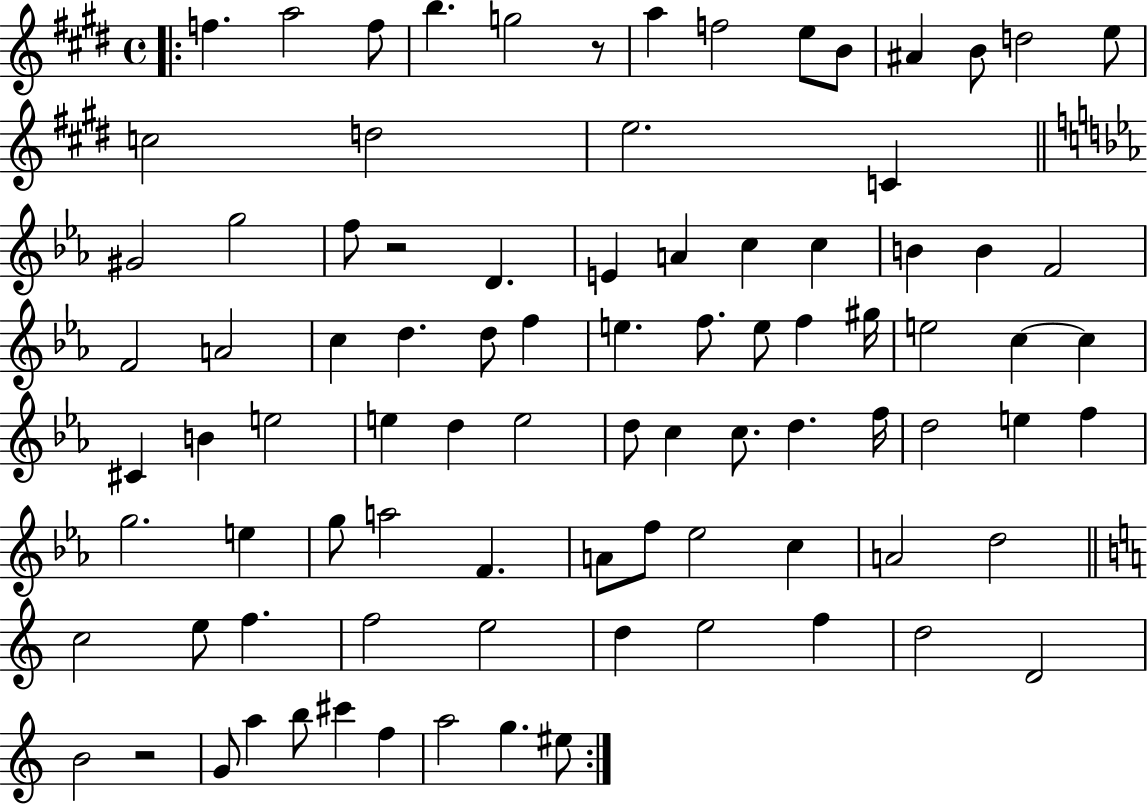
{
  \clef treble
  \time 4/4
  \defaultTimeSignature
  \key e \major
  \repeat volta 2 { \bar ".|:" f''4. a''2 f''8 | b''4. g''2 r8 | a''4 f''2 e''8 b'8 | ais'4 b'8 d''2 e''8 | \break c''2 d''2 | e''2. c'4 | \bar "||" \break \key ees \major gis'2 g''2 | f''8 r2 d'4. | e'4 a'4 c''4 c''4 | b'4 b'4 f'2 | \break f'2 a'2 | c''4 d''4. d''8 f''4 | e''4. f''8. e''8 f''4 gis''16 | e''2 c''4~ c''4 | \break cis'4 b'4 e''2 | e''4 d''4 e''2 | d''8 c''4 c''8. d''4. f''16 | d''2 e''4 f''4 | \break g''2. e''4 | g''8 a''2 f'4. | a'8 f''8 ees''2 c''4 | a'2 d''2 | \break \bar "||" \break \key c \major c''2 e''8 f''4. | f''2 e''2 | d''4 e''2 f''4 | d''2 d'2 | \break b'2 r2 | g'8 a''4 b''8 cis'''4 f''4 | a''2 g''4. eis''8 | }
}